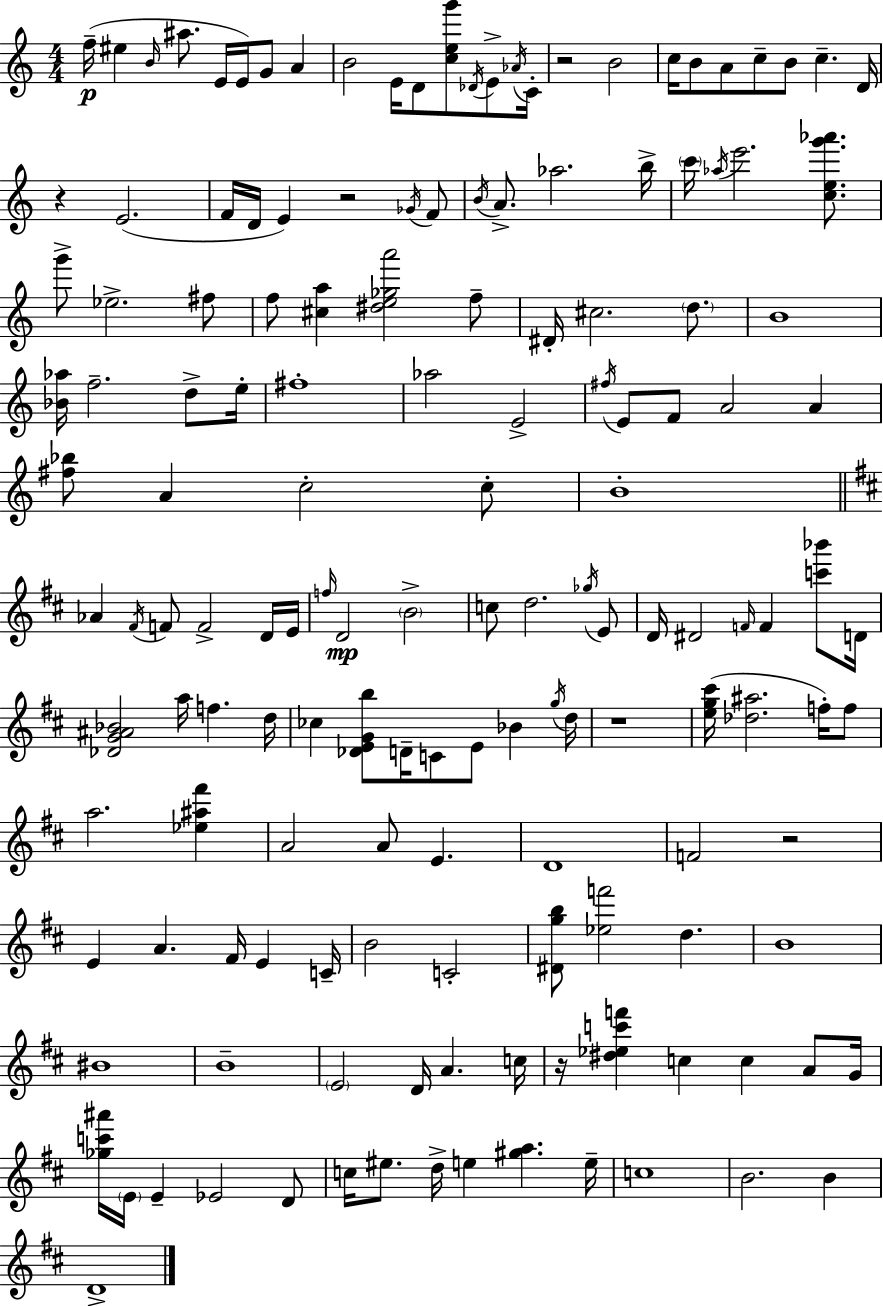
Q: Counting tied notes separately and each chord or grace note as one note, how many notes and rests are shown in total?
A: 151